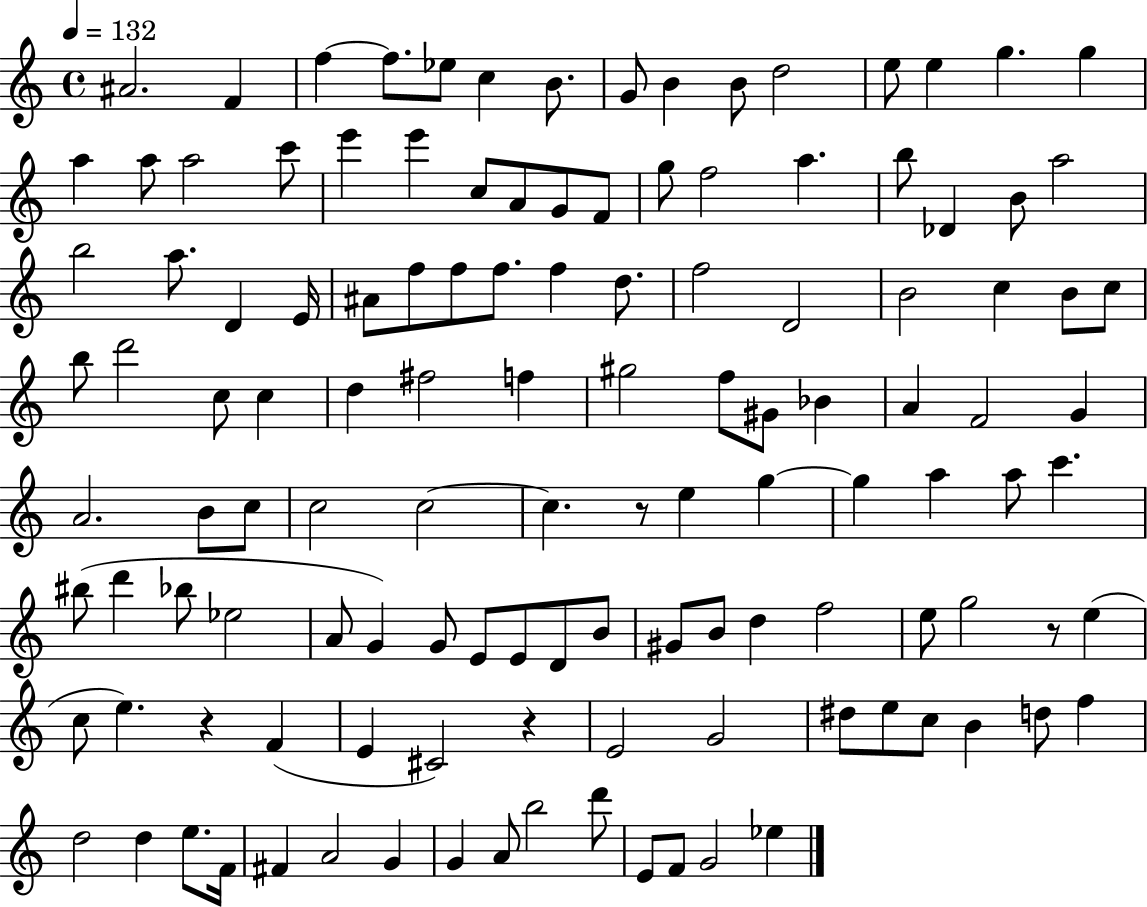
A#4/h. F4/q F5/q F5/e. Eb5/e C5/q B4/e. G4/e B4/q B4/e D5/h E5/e E5/q G5/q. G5/q A5/q A5/e A5/h C6/e E6/q E6/q C5/e A4/e G4/e F4/e G5/e F5/h A5/q. B5/e Db4/q B4/e A5/h B5/h A5/e. D4/q E4/s A#4/e F5/e F5/e F5/e. F5/q D5/e. F5/h D4/h B4/h C5/q B4/e C5/e B5/e D6/h C5/e C5/q D5/q F#5/h F5/q G#5/h F5/e G#4/e Bb4/q A4/q F4/h G4/q A4/h. B4/e C5/e C5/h C5/h C5/q. R/e E5/q G5/q G5/q A5/q A5/e C6/q. B#5/e D6/q Bb5/e Eb5/h A4/e G4/q G4/e E4/e E4/e D4/e B4/e G#4/e B4/e D5/q F5/h E5/e G5/h R/e E5/q C5/e E5/q. R/q F4/q E4/q C#4/h R/q E4/h G4/h D#5/e E5/e C5/e B4/q D5/e F5/q D5/h D5/q E5/e. F4/s F#4/q A4/h G4/q G4/q A4/e B5/h D6/e E4/e F4/e G4/h Eb5/q